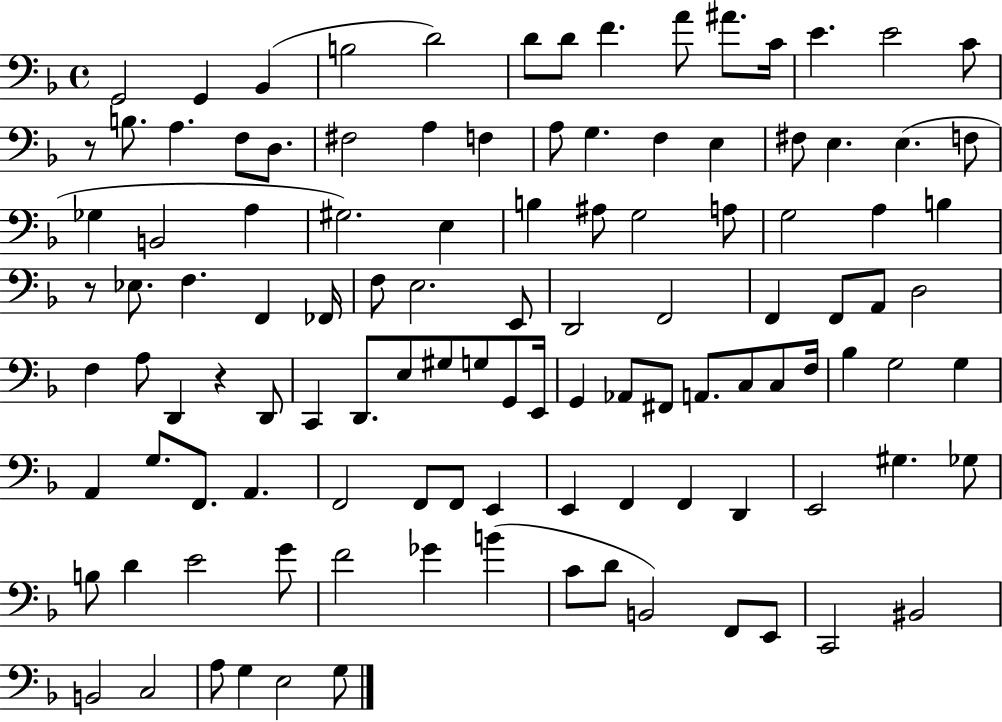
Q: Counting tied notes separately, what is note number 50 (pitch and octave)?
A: F2